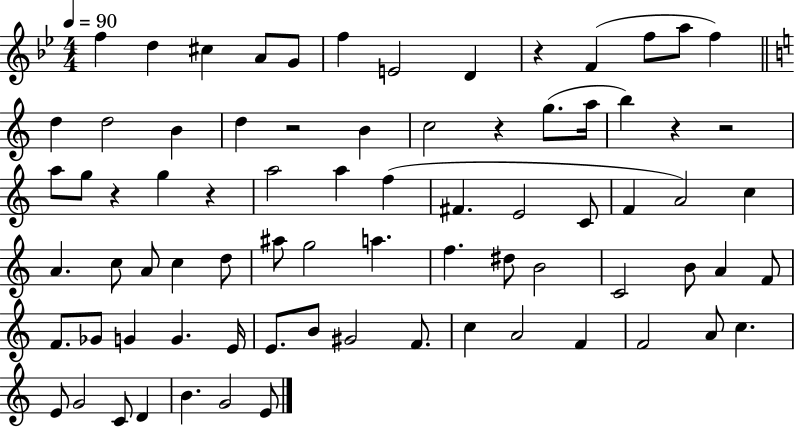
{
  \clef treble
  \numericTimeSignature
  \time 4/4
  \key bes \major
  \tempo 4 = 90
  f''4 d''4 cis''4 a'8 g'8 | f''4 e'2 d'4 | r4 f'4( f''8 a''8 f''4) | \bar "||" \break \key a \minor d''4 d''2 b'4 | d''4 r2 b'4 | c''2 r4 g''8.( a''16 | b''4) r4 r2 | \break a''8 g''8 r4 g''4 r4 | a''2 a''4 f''4( | fis'4. e'2 c'8 | f'4 a'2) c''4 | \break a'4. c''8 a'8 c''4 d''8 | ais''8 g''2 a''4. | f''4. dis''8 b'2 | c'2 b'8 a'4 f'8 | \break f'8. ges'8 g'4 g'4. e'16 | e'8. b'8 gis'2 f'8. | c''4 a'2 f'4 | f'2 a'8 c''4. | \break e'8 g'2 c'8 d'4 | b'4. g'2 e'8 | \bar "|."
}